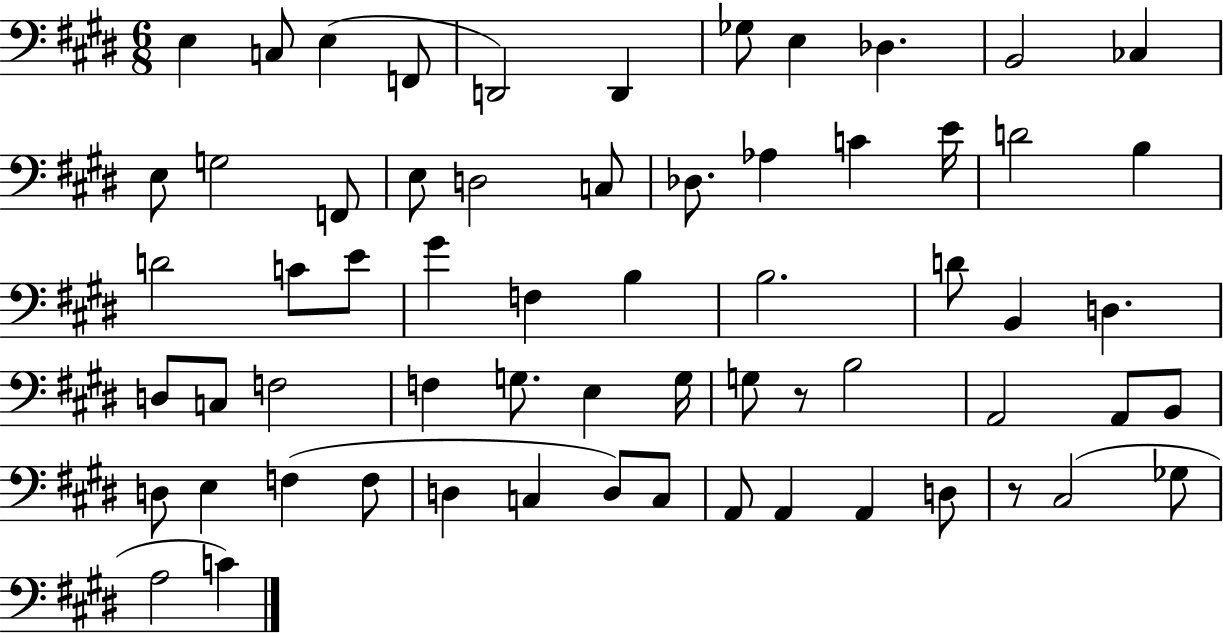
E3/q C3/e E3/q F2/e D2/h D2/q Gb3/e E3/q Db3/q. B2/h Cb3/q E3/e G3/h F2/e E3/e D3/h C3/e Db3/e. Ab3/q C4/q E4/s D4/h B3/q D4/h C4/e E4/e G#4/q F3/q B3/q B3/h. D4/e B2/q D3/q. D3/e C3/e F3/h F3/q G3/e. E3/q G3/s G3/e R/e B3/h A2/h A2/e B2/e D3/e E3/q F3/q F3/e D3/q C3/q D3/e C3/e A2/e A2/q A2/q D3/e R/e C#3/h Gb3/e A3/h C4/q